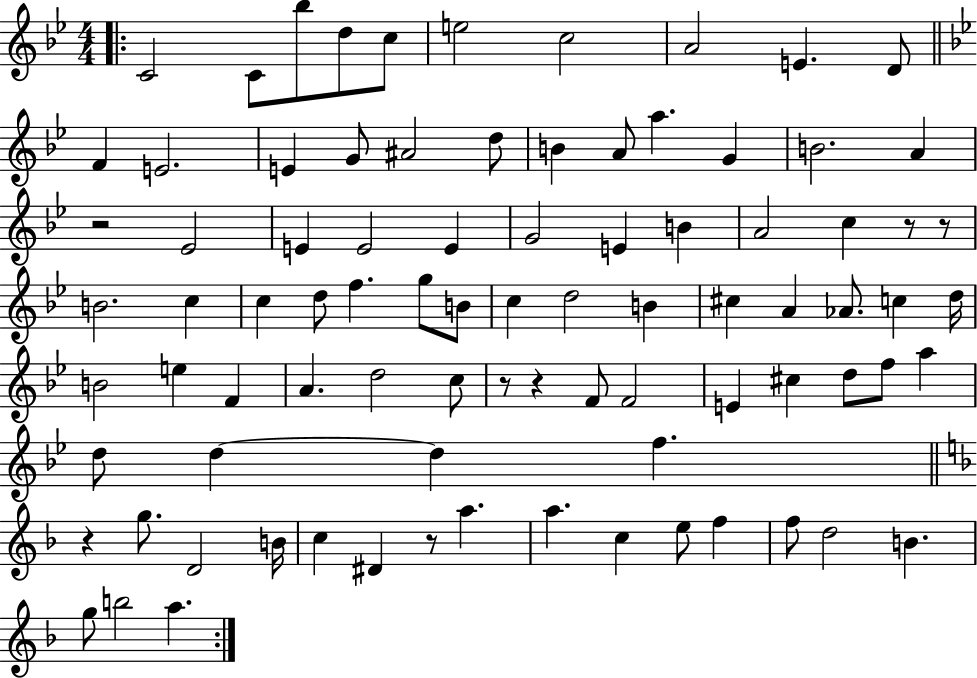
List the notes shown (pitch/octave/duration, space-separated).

C4/h C4/e Bb5/e D5/e C5/e E5/h C5/h A4/h E4/q. D4/e F4/q E4/h. E4/q G4/e A#4/h D5/e B4/q A4/e A5/q. G4/q B4/h. A4/q R/h Eb4/h E4/q E4/h E4/q G4/h E4/q B4/q A4/h C5/q R/e R/e B4/h. C5/q C5/q D5/e F5/q. G5/e B4/e C5/q D5/h B4/q C#5/q A4/q Ab4/e. C5/q D5/s B4/h E5/q F4/q A4/q. D5/h C5/e R/e R/q F4/e F4/h E4/q C#5/q D5/e F5/e A5/q D5/e D5/q D5/q F5/q. R/q G5/e. D4/h B4/s C5/q D#4/q R/e A5/q. A5/q. C5/q E5/e F5/q F5/e D5/h B4/q. G5/e B5/h A5/q.